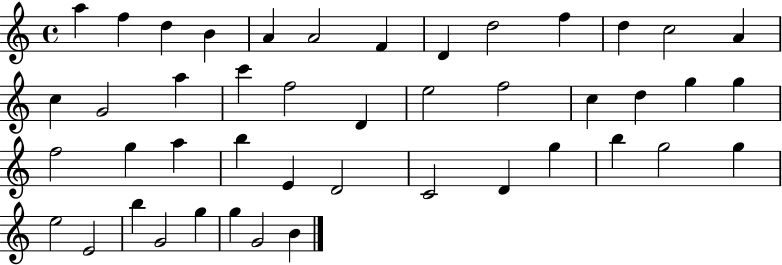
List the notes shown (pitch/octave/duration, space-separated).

A5/q F5/q D5/q B4/q A4/q A4/h F4/q D4/q D5/h F5/q D5/q C5/h A4/q C5/q G4/h A5/q C6/q F5/h D4/q E5/h F5/h C5/q D5/q G5/q G5/q F5/h G5/q A5/q B5/q E4/q D4/h C4/h D4/q G5/q B5/q G5/h G5/q E5/h E4/h B5/q G4/h G5/q G5/q G4/h B4/q